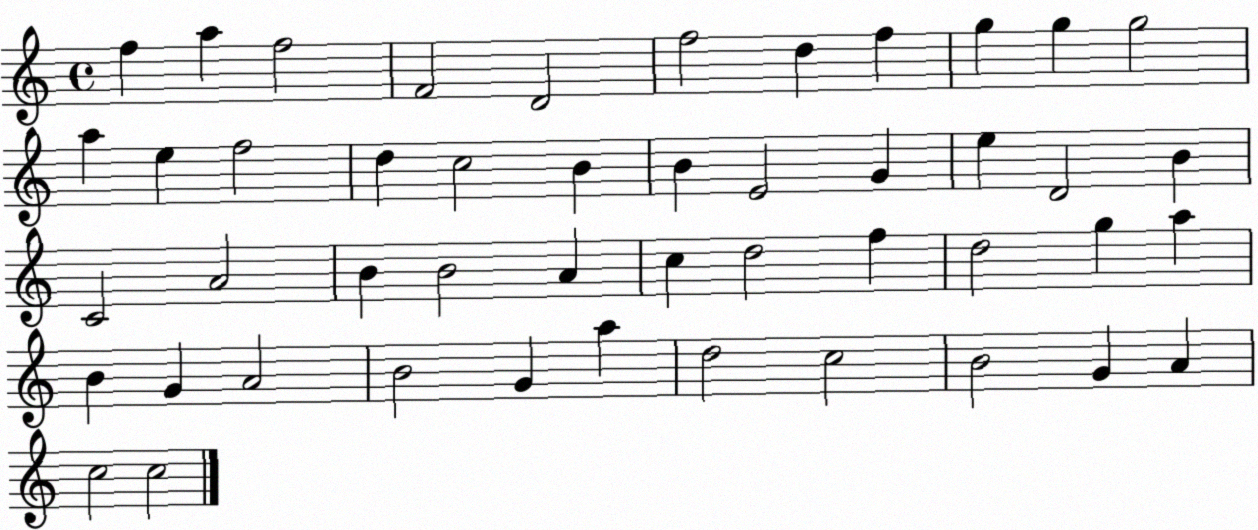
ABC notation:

X:1
T:
M:C
L:1/8
K:C
f2 a2 f4 | F4 D4 | f4 d2 f2 | g2 g2 g4 |
a2 e2 f4 | d2 c4 B2 | B2 E4 G2 | e2 D4 B2 |
C4 A4 | B2 B4 A2 | c2 d4 f2 | d4 g2 a2 |
B2 G2 A4 | B4 G2 a2 | d4 c4 | B4 G2 A2 |
c4 c4 |]